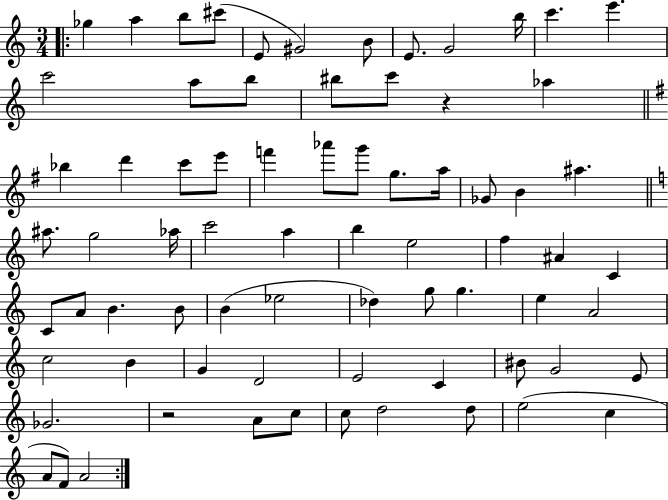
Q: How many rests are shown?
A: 2